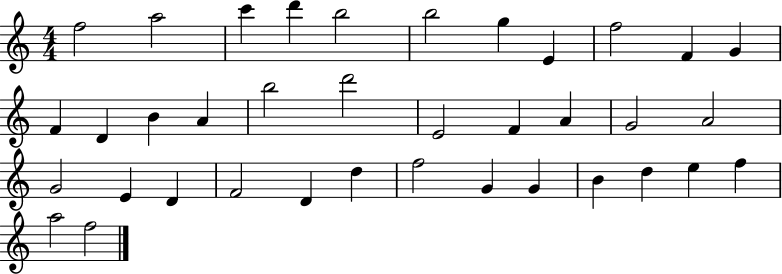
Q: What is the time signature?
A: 4/4